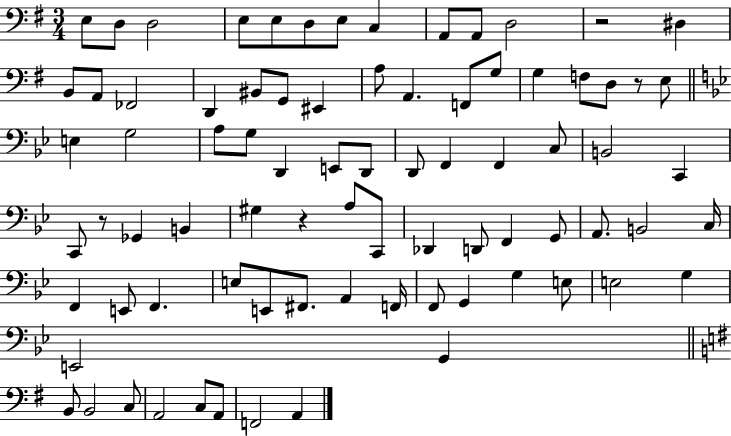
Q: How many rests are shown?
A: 4